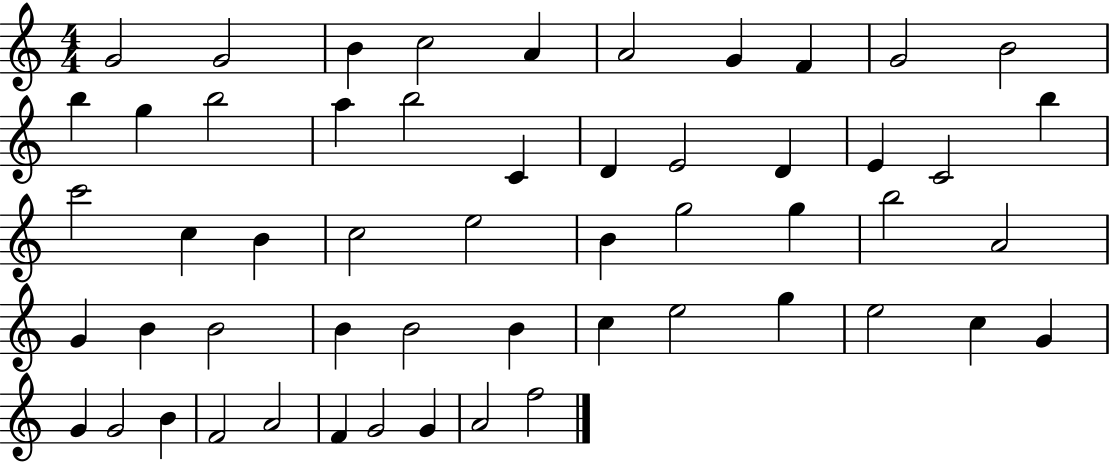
G4/h G4/h B4/q C5/h A4/q A4/h G4/q F4/q G4/h B4/h B5/q G5/q B5/h A5/q B5/h C4/q D4/q E4/h D4/q E4/q C4/h B5/q C6/h C5/q B4/q C5/h E5/h B4/q G5/h G5/q B5/h A4/h G4/q B4/q B4/h B4/q B4/h B4/q C5/q E5/h G5/q E5/h C5/q G4/q G4/q G4/h B4/q F4/h A4/h F4/q G4/h G4/q A4/h F5/h